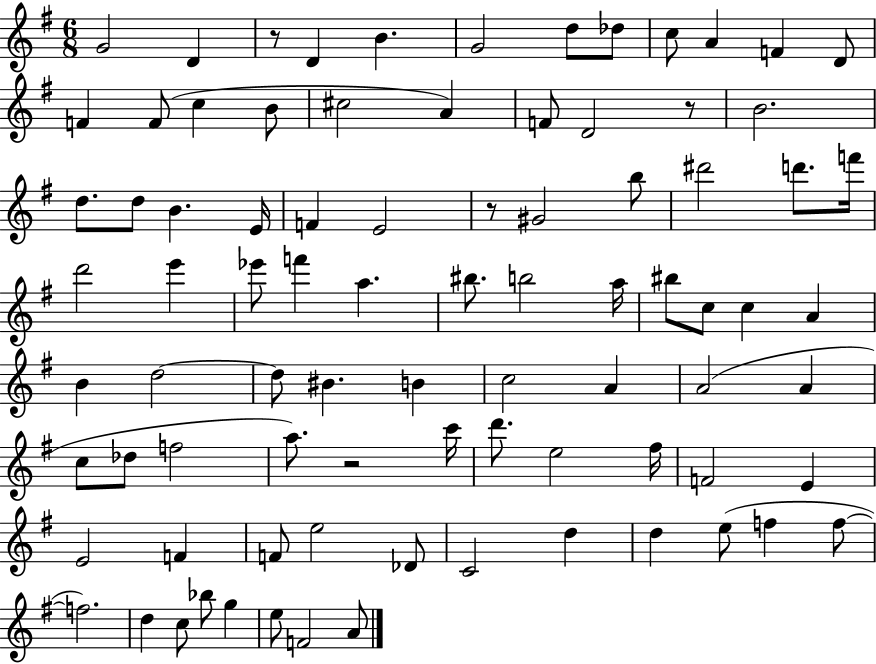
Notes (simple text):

G4/h D4/q R/e D4/q B4/q. G4/h D5/e Db5/e C5/e A4/q F4/q D4/e F4/q F4/e C5/q B4/e C#5/h A4/q F4/e D4/h R/e B4/h. D5/e. D5/e B4/q. E4/s F4/q E4/h R/e G#4/h B5/e D#6/h D6/e. F6/s D6/h E6/q Eb6/e F6/q A5/q. B#5/e. B5/h A5/s B#5/e C5/e C5/q A4/q B4/q D5/h D5/e B#4/q. B4/q C5/h A4/q A4/h A4/q C5/e Db5/e F5/h A5/e. R/h C6/s D6/e. E5/h F#5/s F4/h E4/q E4/h F4/q F4/e E5/h Db4/e C4/h D5/q D5/q E5/e F5/q F5/e F5/h. D5/q C5/e Bb5/e G5/q E5/e F4/h A4/e